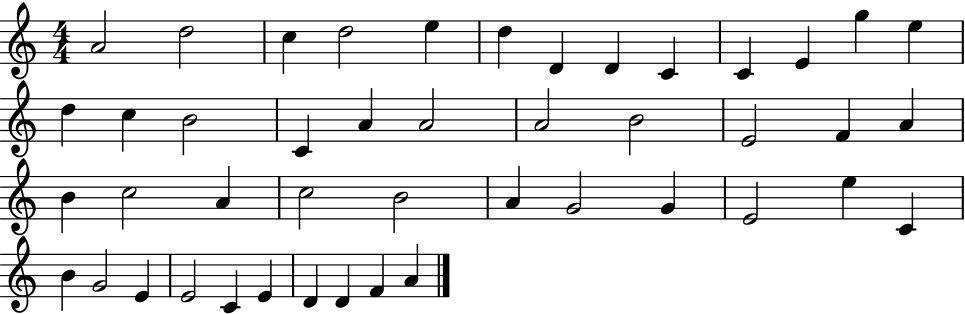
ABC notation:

X:1
T:
M:4/4
L:1/8
K:C
A4 d4 | c2 d4 e2 | d2 D2 D2 C2 | C2 E2 g2 e2 |
d2 c2 B4 | C2 A2 A4 | A4 B4 | E4 F2 A2 |
B2 c4 A2 | c4 B4 | A2 G4 G2 | E4 e2 C2 |
B2 G4 E2 | E4 C2 E2 | D2 D2 F2 A2 |]